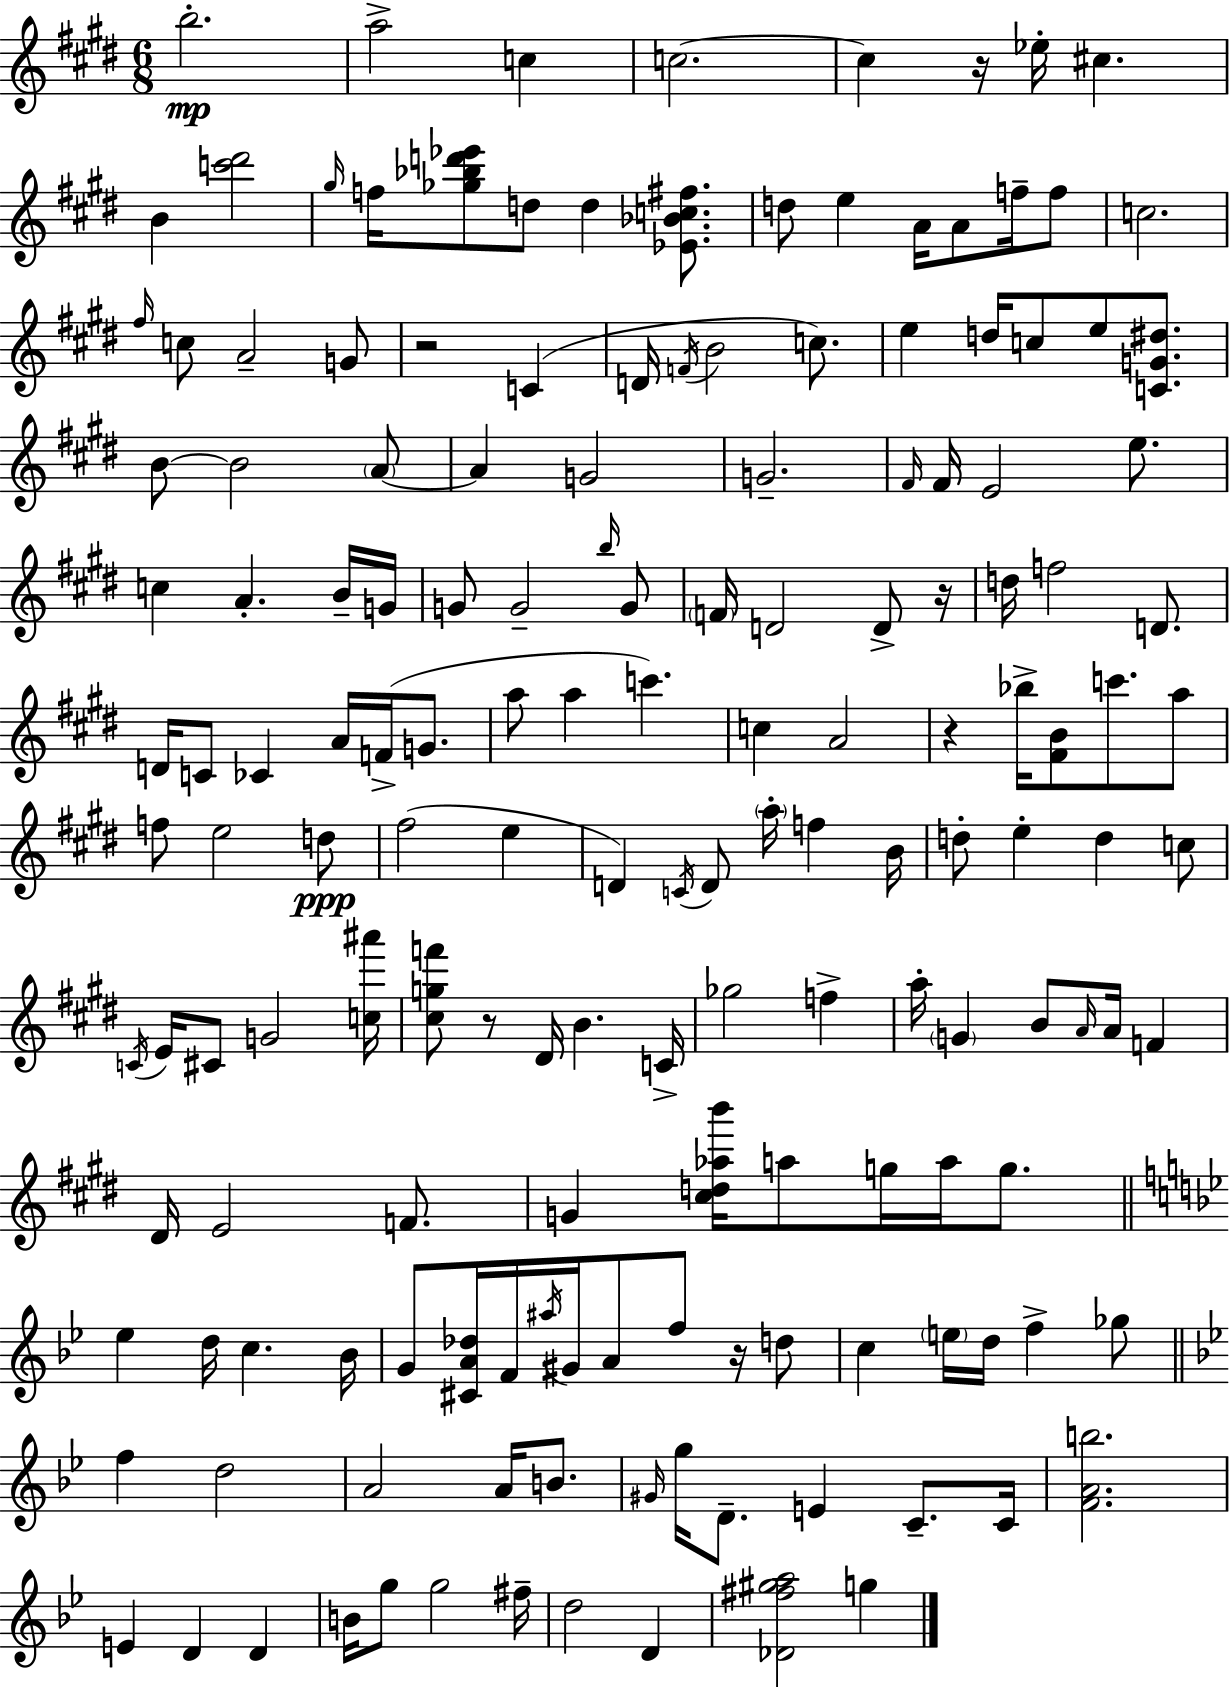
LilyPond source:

{
  \clef treble
  \numericTimeSignature
  \time 6/8
  \key e \major
  b''2.-.\mp | a''2-> c''4 | c''2.~ | c''4 r16 ees''16-. cis''4. | \break b'4 <c''' dis'''>2 | \grace { gis''16 } f''16 <ges'' bes'' d''' ees'''>8 d''8 d''4 <ees' bes' c'' fis''>8. | d''8 e''4 a'16 a'8 f''16-- f''8 | c''2. | \break \grace { fis''16 } c''8 a'2-- g'8 | r2 c'4( | d'16 \acciaccatura { f'16 } b'2 c''8.) | e''4 d''16 c''8 e''8 <c' g' dis''>8. | \break b'8~ b'2 \parenthesize a'8~ | a'4 g'2 | g'2.-- | \grace { fis'16 } fis'16 e'2 e''8. | \break c''4 a'4.-. b'16-- g'16 | g'8 g'2-- \grace { b''16 } g'8 | \parenthesize f'16 d'2 d'8-> r16 | d''16 f''2 d'8. | \break d'16 c'8 ces'4 a'16 f'16->( g'8. | a''8 a''4 c'''4.) | c''4 a'2 | r4 bes''16-> <fis' b'>8 c'''8. a''8 | \break f''8 e''2 d''8\ppp | fis''2( e''4 | d'4) \acciaccatura { c'16 } d'8 \parenthesize a''16-. f''4 b'16 | d''8-. e''4-. d''4 c''8 | \break \acciaccatura { c'16 } e'16 cis'8 g'2 <c'' ais'''>16 | <cis'' g'' f'''>8 r8 dis'16 b'4. c'16-> | ges''2 f''4-> | a''16-. \parenthesize g'4 b'8 \grace { a'16 } a'16 f'4 | \break dis'16 e'2 f'8. | g'4 <cis'' d'' aes'' b'''>16 a''8 g''16 a''16 g''8. | \bar "||" \break \key g \minor ees''4 d''16 c''4. bes'16 | g'8 <cis' a' des''>16 f'16 \acciaccatura { ais''16 } gis'16 a'8 f''8 r16 d''8 | c''4 \parenthesize e''16 d''16 f''4-> ges''8 | \bar "||" \break \key bes \major f''4 d''2 | a'2 a'16 b'8. | \grace { gis'16 } g''16 d'8.-- e'4 c'8.-- c'16 | <f' a' b''>2. | \break e'4 d'4 d'4 | b'16 g''8 g''2 fis''16-- | d''2 d'4 | <des' fis'' gis'' a''>2 g''4 | \break \bar "|."
}